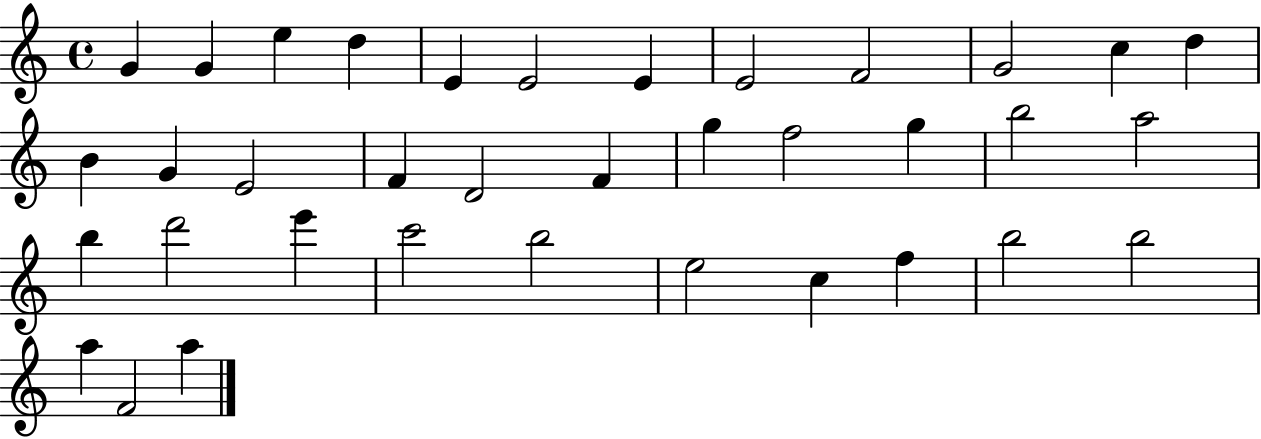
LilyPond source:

{
  \clef treble
  \time 4/4
  \defaultTimeSignature
  \key c \major
  g'4 g'4 e''4 d''4 | e'4 e'2 e'4 | e'2 f'2 | g'2 c''4 d''4 | \break b'4 g'4 e'2 | f'4 d'2 f'4 | g''4 f''2 g''4 | b''2 a''2 | \break b''4 d'''2 e'''4 | c'''2 b''2 | e''2 c''4 f''4 | b''2 b''2 | \break a''4 f'2 a''4 | \bar "|."
}